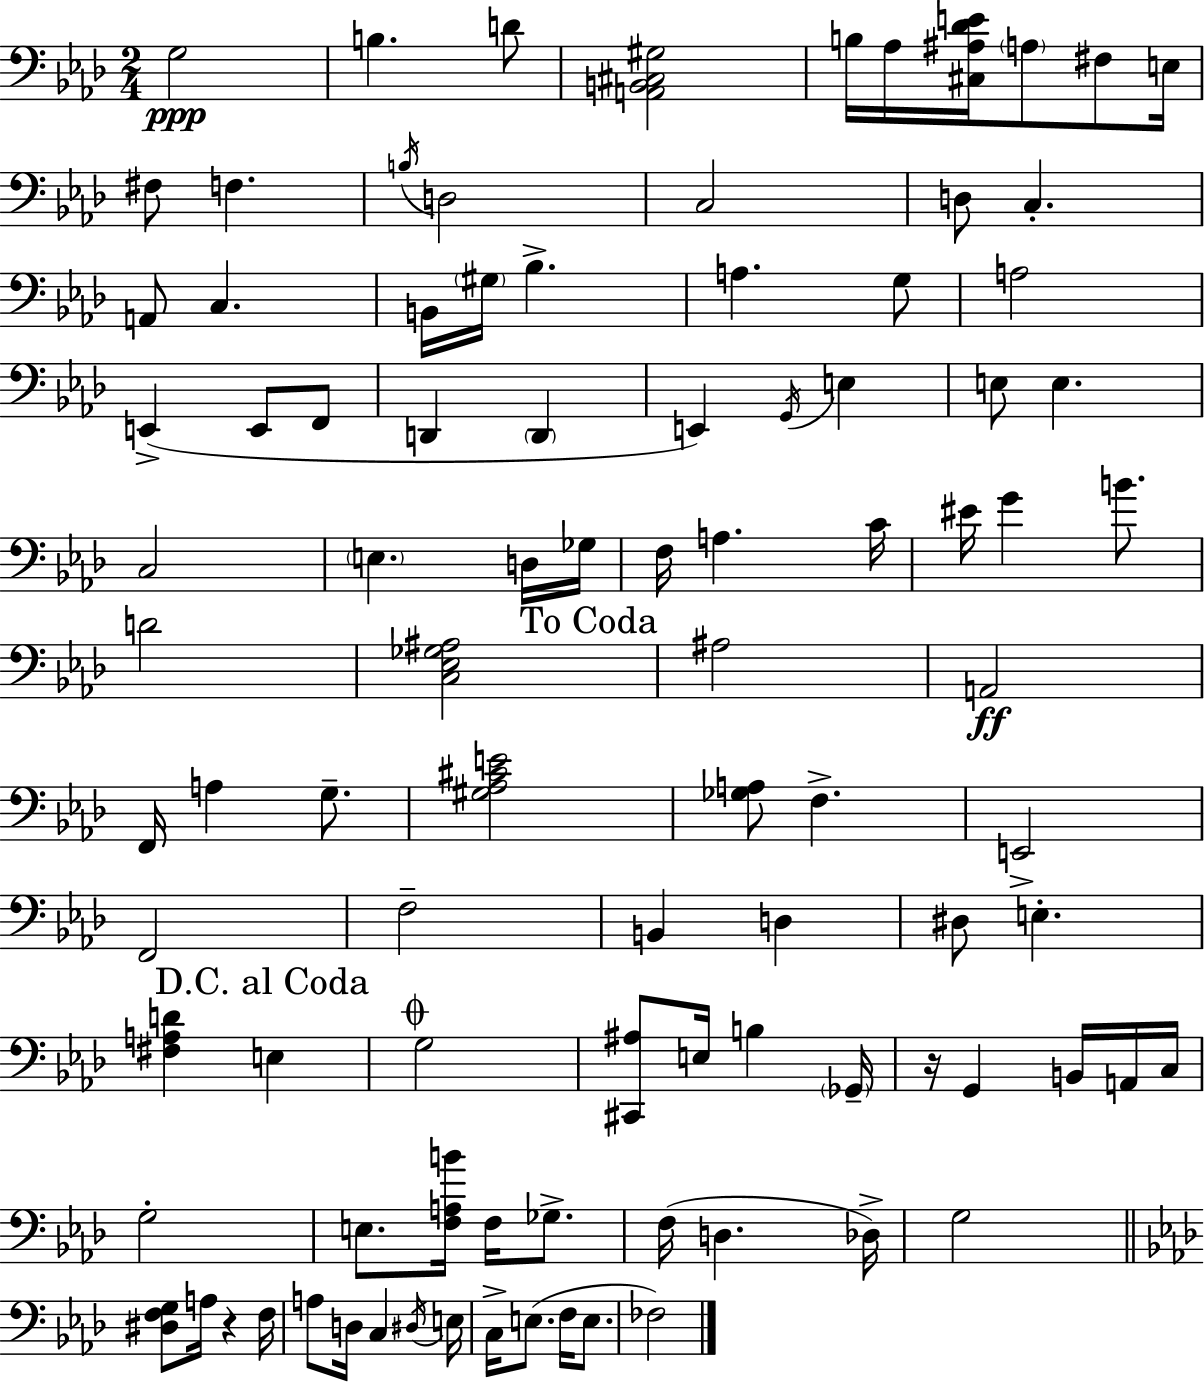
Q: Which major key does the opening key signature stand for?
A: Ab major